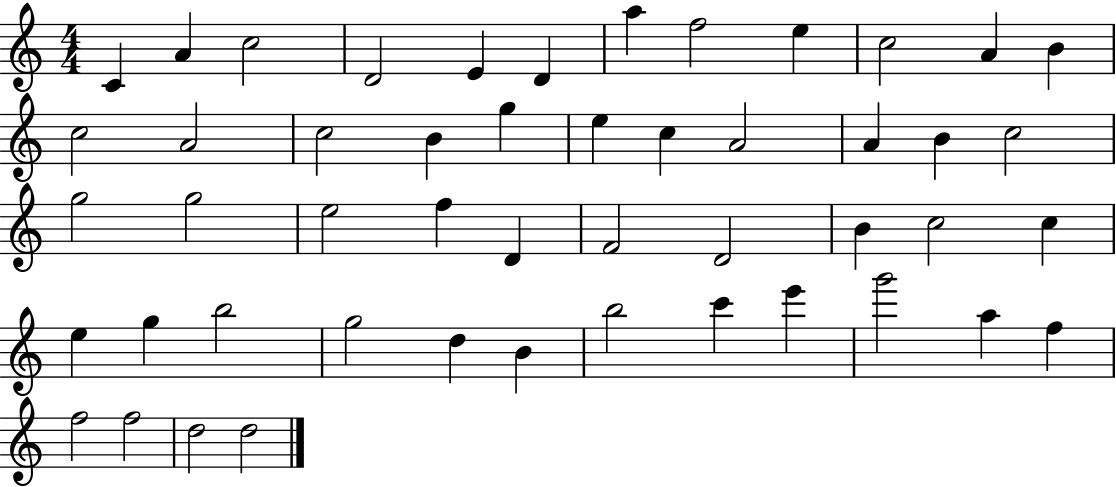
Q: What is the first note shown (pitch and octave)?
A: C4